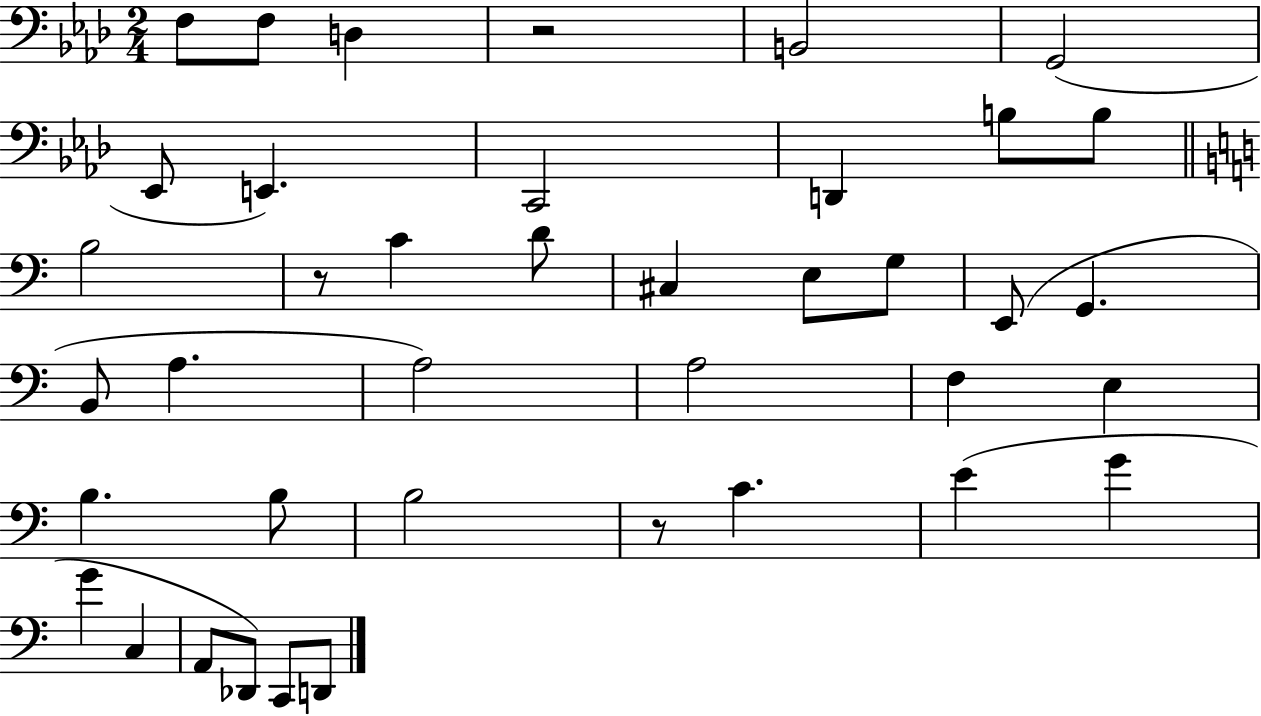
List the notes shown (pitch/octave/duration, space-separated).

F3/e F3/e D3/q R/h B2/h G2/h Eb2/e E2/q. C2/h D2/q B3/e B3/e B3/h R/e C4/q D4/e C#3/q E3/e G3/e E2/e G2/q. B2/e A3/q. A3/h A3/h F3/q E3/q B3/q. B3/e B3/h R/e C4/q. E4/q G4/q G4/q C3/q A2/e Db2/e C2/e D2/e